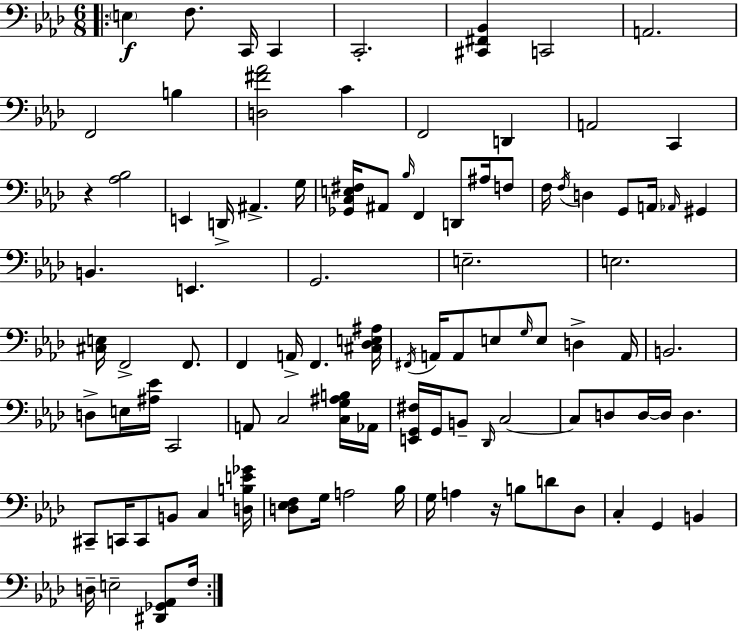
X:1
T:
M:6/8
L:1/8
K:Ab clef=bass
|: !f!=E,2 F,3/2 C,,/2 C,,2 | .C,,6 | [^C,,^F,,B,,]2 =C,,4 | =A,,6 |
F,,4 =B,2 | [=D,^FA]4 C2 | F,,4 =D,,2 | =A,,4 C,,2 |
z2 [A,B,]4 | =E,,2 !accent!=D,,/2 !accent!^A,,3 G,/2 | [_G,,C,=E,^F,]/2 ^A,, {B,/2} =F,,2 =D,, ^A,/2 =F, | F,/2 {/F,/2} =D,2 G,, =A,,/2 {_A,,/2} ^G,,2 |
=B,,3 =E,,3 | G,,6 | !tenuto!=E,6 | =E,6 |
[^C,=E,]/2 !accent!F,,4 F,,3/2 | F,,2 !accent!=A,,/2 F,,3 [^C,D,=E,^A,]/2 | {/^F,,/2} =A,,/2 =A,, =E, {G,/2} =E, !accent!=D,2 =A,,/2 | =B,,6 |
!accent!=D, =E,/2 [^A,_E]/2 C,,4 | =A,, C,4 [C,G,^A,=B,]/2 _A,,/2 | [=E,,G,,^F,]/2 G,,/2 !tenuto!=B,, {D,,/2} C,4- | C, =D, =D,/2- =D,/2 =D,3 |
!tenuto!^C,, =C,,/2 =C,, =B,, =C,2 [=D,=B,=E_G]/2 | [=D,E,F,] G,/2 =A,4 B,/2 | G,/2 =A,2 z/2 =B, =D _D, | .C,2 G,,2 =B,,2 |
!tenuto!=D,/2 !tenuto!=E,4 [^D,,_G,,A,,] F,/2 :|